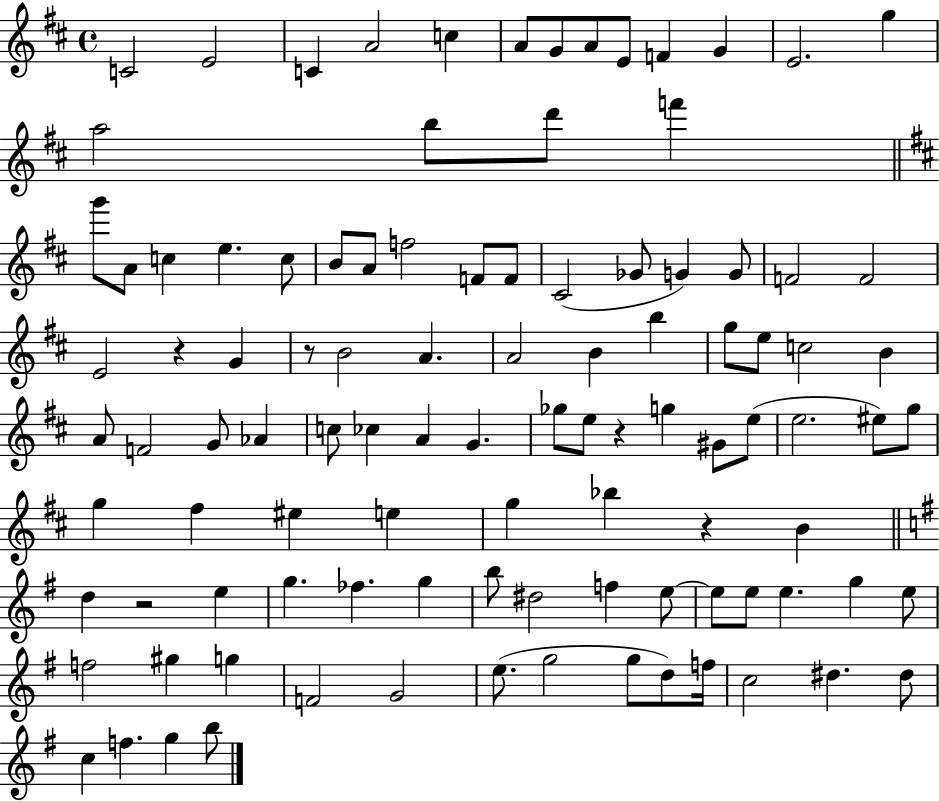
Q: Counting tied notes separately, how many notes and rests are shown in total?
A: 103